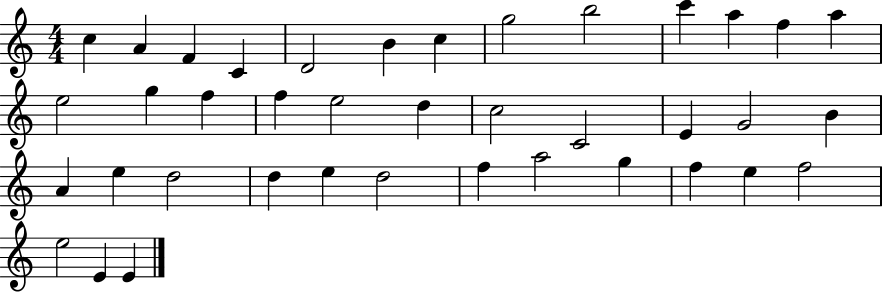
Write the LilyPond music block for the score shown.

{
  \clef treble
  \numericTimeSignature
  \time 4/4
  \key c \major
  c''4 a'4 f'4 c'4 | d'2 b'4 c''4 | g''2 b''2 | c'''4 a''4 f''4 a''4 | \break e''2 g''4 f''4 | f''4 e''2 d''4 | c''2 c'2 | e'4 g'2 b'4 | \break a'4 e''4 d''2 | d''4 e''4 d''2 | f''4 a''2 g''4 | f''4 e''4 f''2 | \break e''2 e'4 e'4 | \bar "|."
}